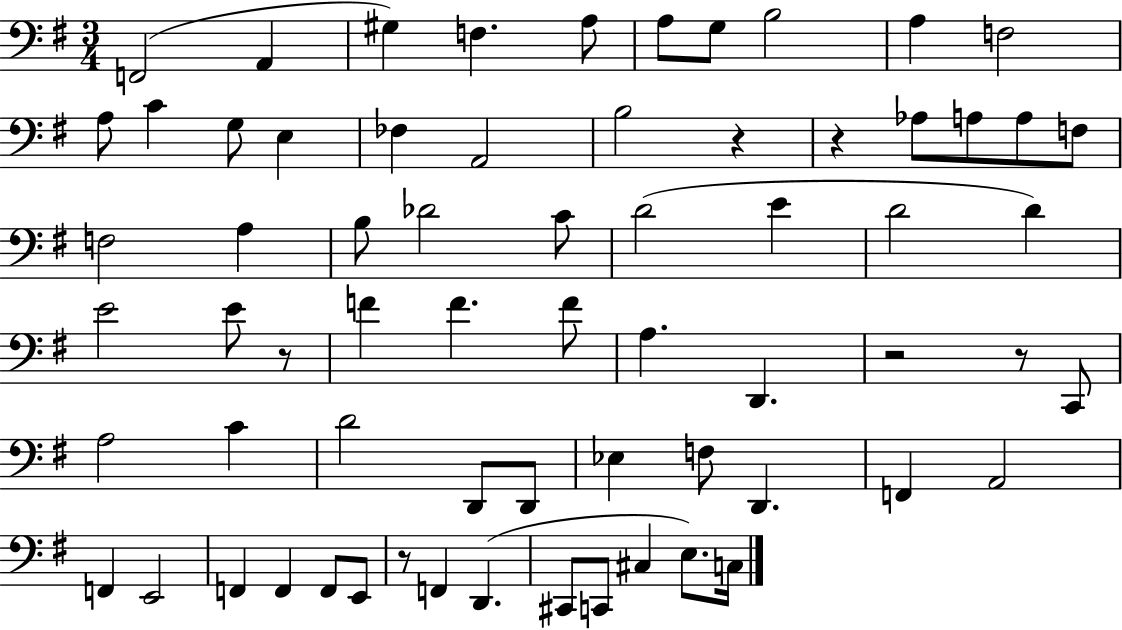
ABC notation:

X:1
T:
M:3/4
L:1/8
K:G clef=bass
(=F,,4 A,,2 | ^G,2) =F,3 A, | A, G, B,4 | A,2 =F,4 |
A, C2 G, E,2 | _F,2 A,,4 | B,4 z2 | z2 _A, =A, =A, =F, |
=F,4 A,2 | B, _D4 C | (D4 E2 | D4 D2) |
E4 E z | =F2 =F3 =F | A,3 D,,3 | z4 z C,, |
A,4 C2 | D4 D,, D,, | _E,2 =F, D,,3 | =F,,2 A,,4 |
=F,,2 E,,4 | =F,,2 =F,,2 =F,, E,, | z =F,,2 (D,,3 | ^C,, =C,, ^C,2 E,3/2) =C,/2 |]